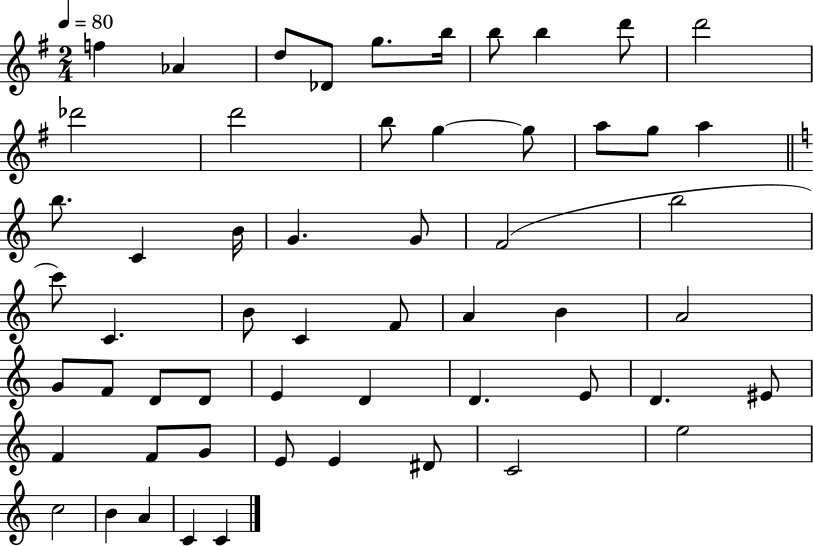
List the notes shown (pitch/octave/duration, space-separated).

F5/q Ab4/q D5/e Db4/e G5/e. B5/s B5/e B5/q D6/e D6/h Db6/h D6/h B5/e G5/q G5/e A5/e G5/e A5/q B5/e. C4/q B4/s G4/q. G4/e F4/h B5/h C6/e C4/q. B4/e C4/q F4/e A4/q B4/q A4/h G4/e F4/e D4/e D4/e E4/q D4/q D4/q. E4/e D4/q. E#4/e F4/q F4/e G4/e E4/e E4/q D#4/e C4/h E5/h C5/h B4/q A4/q C4/q C4/q